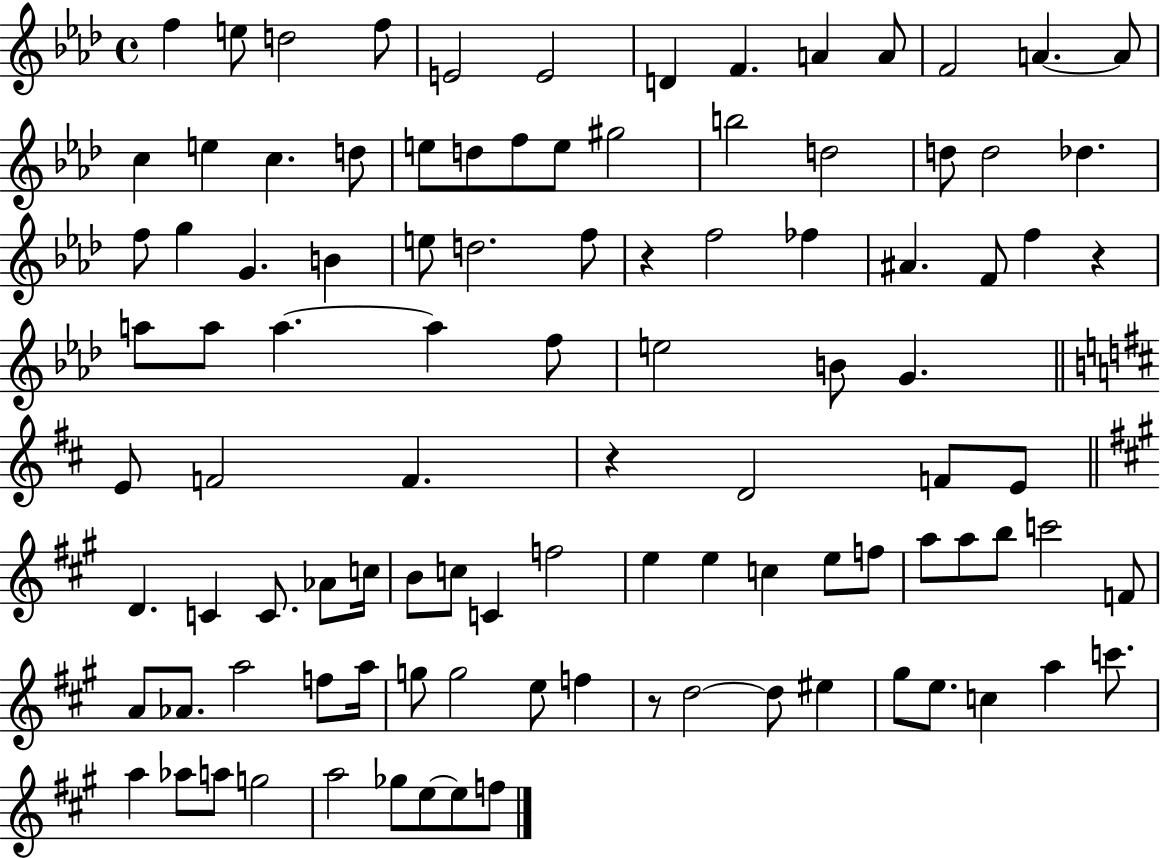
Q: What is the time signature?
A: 4/4